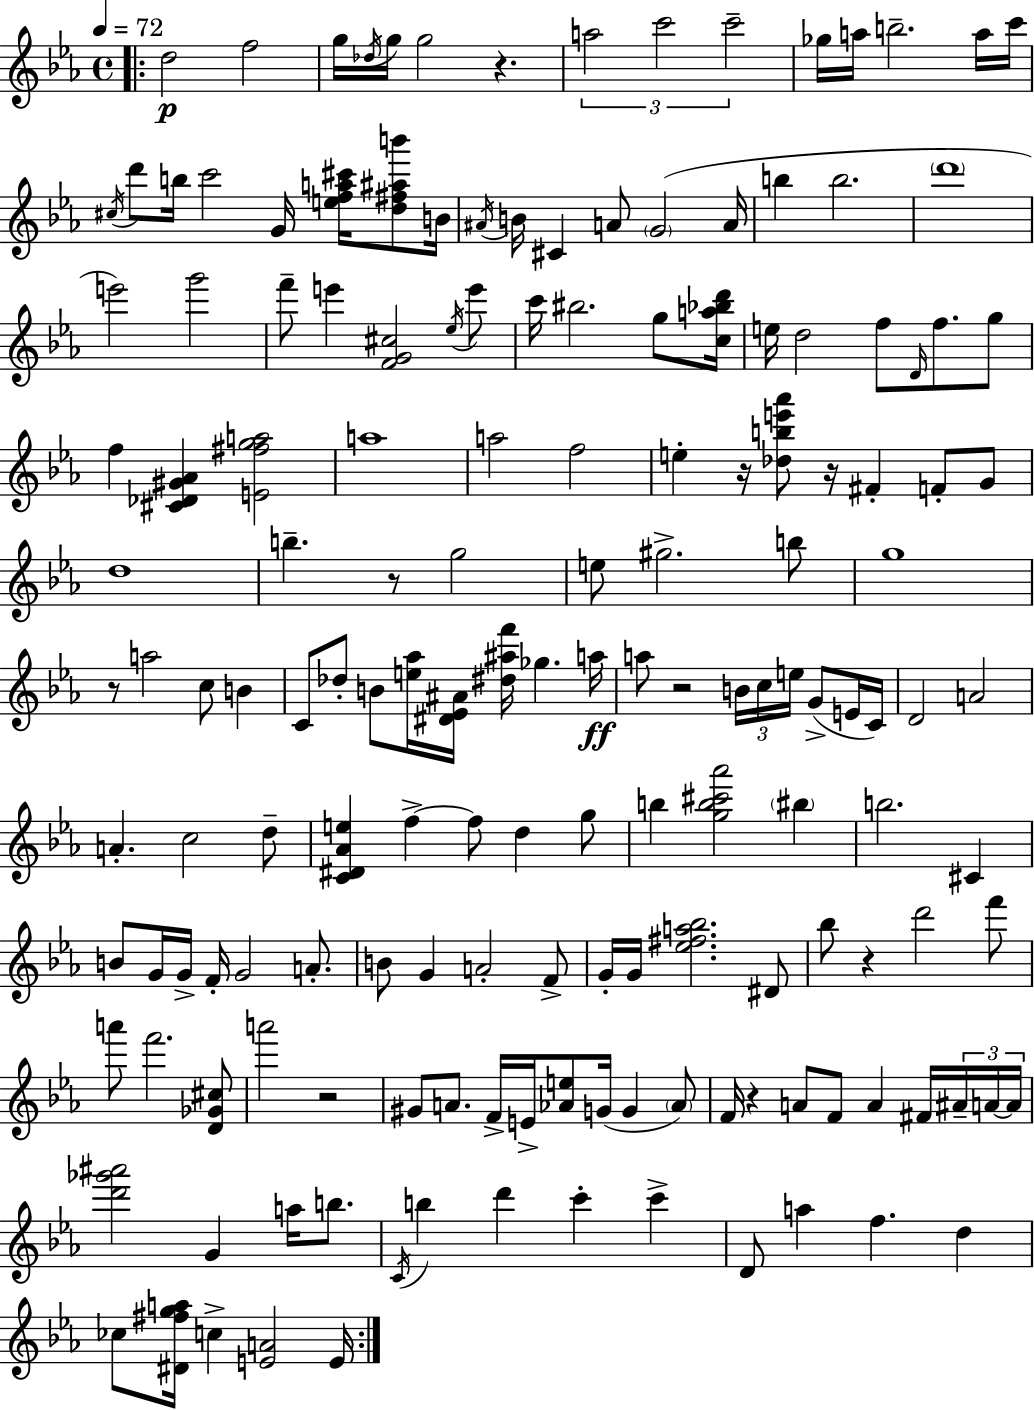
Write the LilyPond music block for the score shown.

{
  \clef treble
  \time 4/4
  \defaultTimeSignature
  \key c \minor
  \tempo 4 = 72
  \repeat volta 2 { \bar ".|:" d''2\p f''2 | g''16 \acciaccatura { des''16 } g''16 g''2 r4. | \tuplet 3/2 { a''2 c'''2 c'''2-- } | ges''16 a''16 b''2.-- a''16 c'''16 | \break \acciaccatura { cis''16 } d'''8 b''16 c'''2 g'16 <e'' f'' a'' cis'''>16 <d'' fis'' ais'' b'''>8 b'16 | \acciaccatura { ais'16 } b'16 cis'4 a'8 \parenthesize g'2( a'16 | b''4 b''2. | \parenthesize d'''1 | \break e'''2) g'''2 | f'''8-- e'''4 <f' g' cis''>2 \acciaccatura { ees''16 } e'''8 | c'''16 bis''2. g''8 <c'' a'' bes'' d'''>16 | e''16 d''2 f''8 \grace { d'16 } f''8. g''8 | \break f''4 <cis' des' gis' aes'>4 <e' fis'' g'' a''>2 | a''1 | a''2 f''2 | e''4-. r16 <des'' b'' e''' aes'''>8 r16 fis'4-. f'8-. g'8 | \break d''1 | b''4.-- r8 g''2 | e''8 gis''2.-> b''8 | g''1 | \break r8 a''2 c''8 b'4 | c'8 des''8-. b'8 <e'' aes''>16 <dis' ees' ais'>16 <dis'' ais'' f'''>16 ges''4. a''16\ff | a''8 r2 \tuplet 3/2 { b'16 c''16 e''16 } g'8->( e'16 c'16) | d'2 a'2 | \break a'4.-. c''2 d''8-- | <c' dis' aes' e''>4 f''4->~ f''8 d''4 g''8 | b''4 <g'' b'' cis''' aes'''>2 \parenthesize bis''4 | b''2. cis'4 | \break b'8 g'16 g'16-> f'16-. g'2 a'8.-. | b'8 g'4 a'2-. f'8-> | g'16-. g'16 <ees'' fis'' a'' bes''>2. dis'8 | bes''8 r4 d'''2 f'''8 | \break a'''8 f'''2. <d' ges' cis''>8 | a'''2 r2 | gis'8 a'8. f'16-> e'16-> <aes' e''>8 g'16( g'4 \parenthesize aes'8) | f'16 r4 a'8 f'8 a'4 fis'16 \tuplet 3/2 { ais'16-- a'16~ a'16 } | \break <d''' ges''' ais'''>2 g'4 a''16 b''8. | \acciaccatura { c'16 } b''4 d'''4 c'''4-. c'''4-> | d'8 a''4 f''4. d''4 | ces''8 <dis' fis'' g'' a''>16 c''4-> <e' a'>2 e'16 | \break }
}